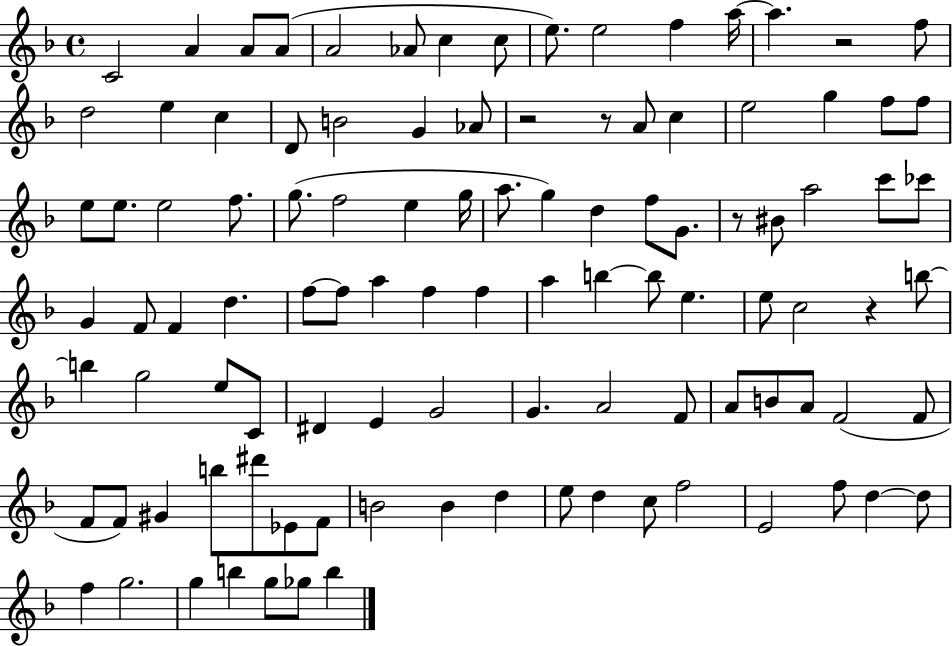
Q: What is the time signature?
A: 4/4